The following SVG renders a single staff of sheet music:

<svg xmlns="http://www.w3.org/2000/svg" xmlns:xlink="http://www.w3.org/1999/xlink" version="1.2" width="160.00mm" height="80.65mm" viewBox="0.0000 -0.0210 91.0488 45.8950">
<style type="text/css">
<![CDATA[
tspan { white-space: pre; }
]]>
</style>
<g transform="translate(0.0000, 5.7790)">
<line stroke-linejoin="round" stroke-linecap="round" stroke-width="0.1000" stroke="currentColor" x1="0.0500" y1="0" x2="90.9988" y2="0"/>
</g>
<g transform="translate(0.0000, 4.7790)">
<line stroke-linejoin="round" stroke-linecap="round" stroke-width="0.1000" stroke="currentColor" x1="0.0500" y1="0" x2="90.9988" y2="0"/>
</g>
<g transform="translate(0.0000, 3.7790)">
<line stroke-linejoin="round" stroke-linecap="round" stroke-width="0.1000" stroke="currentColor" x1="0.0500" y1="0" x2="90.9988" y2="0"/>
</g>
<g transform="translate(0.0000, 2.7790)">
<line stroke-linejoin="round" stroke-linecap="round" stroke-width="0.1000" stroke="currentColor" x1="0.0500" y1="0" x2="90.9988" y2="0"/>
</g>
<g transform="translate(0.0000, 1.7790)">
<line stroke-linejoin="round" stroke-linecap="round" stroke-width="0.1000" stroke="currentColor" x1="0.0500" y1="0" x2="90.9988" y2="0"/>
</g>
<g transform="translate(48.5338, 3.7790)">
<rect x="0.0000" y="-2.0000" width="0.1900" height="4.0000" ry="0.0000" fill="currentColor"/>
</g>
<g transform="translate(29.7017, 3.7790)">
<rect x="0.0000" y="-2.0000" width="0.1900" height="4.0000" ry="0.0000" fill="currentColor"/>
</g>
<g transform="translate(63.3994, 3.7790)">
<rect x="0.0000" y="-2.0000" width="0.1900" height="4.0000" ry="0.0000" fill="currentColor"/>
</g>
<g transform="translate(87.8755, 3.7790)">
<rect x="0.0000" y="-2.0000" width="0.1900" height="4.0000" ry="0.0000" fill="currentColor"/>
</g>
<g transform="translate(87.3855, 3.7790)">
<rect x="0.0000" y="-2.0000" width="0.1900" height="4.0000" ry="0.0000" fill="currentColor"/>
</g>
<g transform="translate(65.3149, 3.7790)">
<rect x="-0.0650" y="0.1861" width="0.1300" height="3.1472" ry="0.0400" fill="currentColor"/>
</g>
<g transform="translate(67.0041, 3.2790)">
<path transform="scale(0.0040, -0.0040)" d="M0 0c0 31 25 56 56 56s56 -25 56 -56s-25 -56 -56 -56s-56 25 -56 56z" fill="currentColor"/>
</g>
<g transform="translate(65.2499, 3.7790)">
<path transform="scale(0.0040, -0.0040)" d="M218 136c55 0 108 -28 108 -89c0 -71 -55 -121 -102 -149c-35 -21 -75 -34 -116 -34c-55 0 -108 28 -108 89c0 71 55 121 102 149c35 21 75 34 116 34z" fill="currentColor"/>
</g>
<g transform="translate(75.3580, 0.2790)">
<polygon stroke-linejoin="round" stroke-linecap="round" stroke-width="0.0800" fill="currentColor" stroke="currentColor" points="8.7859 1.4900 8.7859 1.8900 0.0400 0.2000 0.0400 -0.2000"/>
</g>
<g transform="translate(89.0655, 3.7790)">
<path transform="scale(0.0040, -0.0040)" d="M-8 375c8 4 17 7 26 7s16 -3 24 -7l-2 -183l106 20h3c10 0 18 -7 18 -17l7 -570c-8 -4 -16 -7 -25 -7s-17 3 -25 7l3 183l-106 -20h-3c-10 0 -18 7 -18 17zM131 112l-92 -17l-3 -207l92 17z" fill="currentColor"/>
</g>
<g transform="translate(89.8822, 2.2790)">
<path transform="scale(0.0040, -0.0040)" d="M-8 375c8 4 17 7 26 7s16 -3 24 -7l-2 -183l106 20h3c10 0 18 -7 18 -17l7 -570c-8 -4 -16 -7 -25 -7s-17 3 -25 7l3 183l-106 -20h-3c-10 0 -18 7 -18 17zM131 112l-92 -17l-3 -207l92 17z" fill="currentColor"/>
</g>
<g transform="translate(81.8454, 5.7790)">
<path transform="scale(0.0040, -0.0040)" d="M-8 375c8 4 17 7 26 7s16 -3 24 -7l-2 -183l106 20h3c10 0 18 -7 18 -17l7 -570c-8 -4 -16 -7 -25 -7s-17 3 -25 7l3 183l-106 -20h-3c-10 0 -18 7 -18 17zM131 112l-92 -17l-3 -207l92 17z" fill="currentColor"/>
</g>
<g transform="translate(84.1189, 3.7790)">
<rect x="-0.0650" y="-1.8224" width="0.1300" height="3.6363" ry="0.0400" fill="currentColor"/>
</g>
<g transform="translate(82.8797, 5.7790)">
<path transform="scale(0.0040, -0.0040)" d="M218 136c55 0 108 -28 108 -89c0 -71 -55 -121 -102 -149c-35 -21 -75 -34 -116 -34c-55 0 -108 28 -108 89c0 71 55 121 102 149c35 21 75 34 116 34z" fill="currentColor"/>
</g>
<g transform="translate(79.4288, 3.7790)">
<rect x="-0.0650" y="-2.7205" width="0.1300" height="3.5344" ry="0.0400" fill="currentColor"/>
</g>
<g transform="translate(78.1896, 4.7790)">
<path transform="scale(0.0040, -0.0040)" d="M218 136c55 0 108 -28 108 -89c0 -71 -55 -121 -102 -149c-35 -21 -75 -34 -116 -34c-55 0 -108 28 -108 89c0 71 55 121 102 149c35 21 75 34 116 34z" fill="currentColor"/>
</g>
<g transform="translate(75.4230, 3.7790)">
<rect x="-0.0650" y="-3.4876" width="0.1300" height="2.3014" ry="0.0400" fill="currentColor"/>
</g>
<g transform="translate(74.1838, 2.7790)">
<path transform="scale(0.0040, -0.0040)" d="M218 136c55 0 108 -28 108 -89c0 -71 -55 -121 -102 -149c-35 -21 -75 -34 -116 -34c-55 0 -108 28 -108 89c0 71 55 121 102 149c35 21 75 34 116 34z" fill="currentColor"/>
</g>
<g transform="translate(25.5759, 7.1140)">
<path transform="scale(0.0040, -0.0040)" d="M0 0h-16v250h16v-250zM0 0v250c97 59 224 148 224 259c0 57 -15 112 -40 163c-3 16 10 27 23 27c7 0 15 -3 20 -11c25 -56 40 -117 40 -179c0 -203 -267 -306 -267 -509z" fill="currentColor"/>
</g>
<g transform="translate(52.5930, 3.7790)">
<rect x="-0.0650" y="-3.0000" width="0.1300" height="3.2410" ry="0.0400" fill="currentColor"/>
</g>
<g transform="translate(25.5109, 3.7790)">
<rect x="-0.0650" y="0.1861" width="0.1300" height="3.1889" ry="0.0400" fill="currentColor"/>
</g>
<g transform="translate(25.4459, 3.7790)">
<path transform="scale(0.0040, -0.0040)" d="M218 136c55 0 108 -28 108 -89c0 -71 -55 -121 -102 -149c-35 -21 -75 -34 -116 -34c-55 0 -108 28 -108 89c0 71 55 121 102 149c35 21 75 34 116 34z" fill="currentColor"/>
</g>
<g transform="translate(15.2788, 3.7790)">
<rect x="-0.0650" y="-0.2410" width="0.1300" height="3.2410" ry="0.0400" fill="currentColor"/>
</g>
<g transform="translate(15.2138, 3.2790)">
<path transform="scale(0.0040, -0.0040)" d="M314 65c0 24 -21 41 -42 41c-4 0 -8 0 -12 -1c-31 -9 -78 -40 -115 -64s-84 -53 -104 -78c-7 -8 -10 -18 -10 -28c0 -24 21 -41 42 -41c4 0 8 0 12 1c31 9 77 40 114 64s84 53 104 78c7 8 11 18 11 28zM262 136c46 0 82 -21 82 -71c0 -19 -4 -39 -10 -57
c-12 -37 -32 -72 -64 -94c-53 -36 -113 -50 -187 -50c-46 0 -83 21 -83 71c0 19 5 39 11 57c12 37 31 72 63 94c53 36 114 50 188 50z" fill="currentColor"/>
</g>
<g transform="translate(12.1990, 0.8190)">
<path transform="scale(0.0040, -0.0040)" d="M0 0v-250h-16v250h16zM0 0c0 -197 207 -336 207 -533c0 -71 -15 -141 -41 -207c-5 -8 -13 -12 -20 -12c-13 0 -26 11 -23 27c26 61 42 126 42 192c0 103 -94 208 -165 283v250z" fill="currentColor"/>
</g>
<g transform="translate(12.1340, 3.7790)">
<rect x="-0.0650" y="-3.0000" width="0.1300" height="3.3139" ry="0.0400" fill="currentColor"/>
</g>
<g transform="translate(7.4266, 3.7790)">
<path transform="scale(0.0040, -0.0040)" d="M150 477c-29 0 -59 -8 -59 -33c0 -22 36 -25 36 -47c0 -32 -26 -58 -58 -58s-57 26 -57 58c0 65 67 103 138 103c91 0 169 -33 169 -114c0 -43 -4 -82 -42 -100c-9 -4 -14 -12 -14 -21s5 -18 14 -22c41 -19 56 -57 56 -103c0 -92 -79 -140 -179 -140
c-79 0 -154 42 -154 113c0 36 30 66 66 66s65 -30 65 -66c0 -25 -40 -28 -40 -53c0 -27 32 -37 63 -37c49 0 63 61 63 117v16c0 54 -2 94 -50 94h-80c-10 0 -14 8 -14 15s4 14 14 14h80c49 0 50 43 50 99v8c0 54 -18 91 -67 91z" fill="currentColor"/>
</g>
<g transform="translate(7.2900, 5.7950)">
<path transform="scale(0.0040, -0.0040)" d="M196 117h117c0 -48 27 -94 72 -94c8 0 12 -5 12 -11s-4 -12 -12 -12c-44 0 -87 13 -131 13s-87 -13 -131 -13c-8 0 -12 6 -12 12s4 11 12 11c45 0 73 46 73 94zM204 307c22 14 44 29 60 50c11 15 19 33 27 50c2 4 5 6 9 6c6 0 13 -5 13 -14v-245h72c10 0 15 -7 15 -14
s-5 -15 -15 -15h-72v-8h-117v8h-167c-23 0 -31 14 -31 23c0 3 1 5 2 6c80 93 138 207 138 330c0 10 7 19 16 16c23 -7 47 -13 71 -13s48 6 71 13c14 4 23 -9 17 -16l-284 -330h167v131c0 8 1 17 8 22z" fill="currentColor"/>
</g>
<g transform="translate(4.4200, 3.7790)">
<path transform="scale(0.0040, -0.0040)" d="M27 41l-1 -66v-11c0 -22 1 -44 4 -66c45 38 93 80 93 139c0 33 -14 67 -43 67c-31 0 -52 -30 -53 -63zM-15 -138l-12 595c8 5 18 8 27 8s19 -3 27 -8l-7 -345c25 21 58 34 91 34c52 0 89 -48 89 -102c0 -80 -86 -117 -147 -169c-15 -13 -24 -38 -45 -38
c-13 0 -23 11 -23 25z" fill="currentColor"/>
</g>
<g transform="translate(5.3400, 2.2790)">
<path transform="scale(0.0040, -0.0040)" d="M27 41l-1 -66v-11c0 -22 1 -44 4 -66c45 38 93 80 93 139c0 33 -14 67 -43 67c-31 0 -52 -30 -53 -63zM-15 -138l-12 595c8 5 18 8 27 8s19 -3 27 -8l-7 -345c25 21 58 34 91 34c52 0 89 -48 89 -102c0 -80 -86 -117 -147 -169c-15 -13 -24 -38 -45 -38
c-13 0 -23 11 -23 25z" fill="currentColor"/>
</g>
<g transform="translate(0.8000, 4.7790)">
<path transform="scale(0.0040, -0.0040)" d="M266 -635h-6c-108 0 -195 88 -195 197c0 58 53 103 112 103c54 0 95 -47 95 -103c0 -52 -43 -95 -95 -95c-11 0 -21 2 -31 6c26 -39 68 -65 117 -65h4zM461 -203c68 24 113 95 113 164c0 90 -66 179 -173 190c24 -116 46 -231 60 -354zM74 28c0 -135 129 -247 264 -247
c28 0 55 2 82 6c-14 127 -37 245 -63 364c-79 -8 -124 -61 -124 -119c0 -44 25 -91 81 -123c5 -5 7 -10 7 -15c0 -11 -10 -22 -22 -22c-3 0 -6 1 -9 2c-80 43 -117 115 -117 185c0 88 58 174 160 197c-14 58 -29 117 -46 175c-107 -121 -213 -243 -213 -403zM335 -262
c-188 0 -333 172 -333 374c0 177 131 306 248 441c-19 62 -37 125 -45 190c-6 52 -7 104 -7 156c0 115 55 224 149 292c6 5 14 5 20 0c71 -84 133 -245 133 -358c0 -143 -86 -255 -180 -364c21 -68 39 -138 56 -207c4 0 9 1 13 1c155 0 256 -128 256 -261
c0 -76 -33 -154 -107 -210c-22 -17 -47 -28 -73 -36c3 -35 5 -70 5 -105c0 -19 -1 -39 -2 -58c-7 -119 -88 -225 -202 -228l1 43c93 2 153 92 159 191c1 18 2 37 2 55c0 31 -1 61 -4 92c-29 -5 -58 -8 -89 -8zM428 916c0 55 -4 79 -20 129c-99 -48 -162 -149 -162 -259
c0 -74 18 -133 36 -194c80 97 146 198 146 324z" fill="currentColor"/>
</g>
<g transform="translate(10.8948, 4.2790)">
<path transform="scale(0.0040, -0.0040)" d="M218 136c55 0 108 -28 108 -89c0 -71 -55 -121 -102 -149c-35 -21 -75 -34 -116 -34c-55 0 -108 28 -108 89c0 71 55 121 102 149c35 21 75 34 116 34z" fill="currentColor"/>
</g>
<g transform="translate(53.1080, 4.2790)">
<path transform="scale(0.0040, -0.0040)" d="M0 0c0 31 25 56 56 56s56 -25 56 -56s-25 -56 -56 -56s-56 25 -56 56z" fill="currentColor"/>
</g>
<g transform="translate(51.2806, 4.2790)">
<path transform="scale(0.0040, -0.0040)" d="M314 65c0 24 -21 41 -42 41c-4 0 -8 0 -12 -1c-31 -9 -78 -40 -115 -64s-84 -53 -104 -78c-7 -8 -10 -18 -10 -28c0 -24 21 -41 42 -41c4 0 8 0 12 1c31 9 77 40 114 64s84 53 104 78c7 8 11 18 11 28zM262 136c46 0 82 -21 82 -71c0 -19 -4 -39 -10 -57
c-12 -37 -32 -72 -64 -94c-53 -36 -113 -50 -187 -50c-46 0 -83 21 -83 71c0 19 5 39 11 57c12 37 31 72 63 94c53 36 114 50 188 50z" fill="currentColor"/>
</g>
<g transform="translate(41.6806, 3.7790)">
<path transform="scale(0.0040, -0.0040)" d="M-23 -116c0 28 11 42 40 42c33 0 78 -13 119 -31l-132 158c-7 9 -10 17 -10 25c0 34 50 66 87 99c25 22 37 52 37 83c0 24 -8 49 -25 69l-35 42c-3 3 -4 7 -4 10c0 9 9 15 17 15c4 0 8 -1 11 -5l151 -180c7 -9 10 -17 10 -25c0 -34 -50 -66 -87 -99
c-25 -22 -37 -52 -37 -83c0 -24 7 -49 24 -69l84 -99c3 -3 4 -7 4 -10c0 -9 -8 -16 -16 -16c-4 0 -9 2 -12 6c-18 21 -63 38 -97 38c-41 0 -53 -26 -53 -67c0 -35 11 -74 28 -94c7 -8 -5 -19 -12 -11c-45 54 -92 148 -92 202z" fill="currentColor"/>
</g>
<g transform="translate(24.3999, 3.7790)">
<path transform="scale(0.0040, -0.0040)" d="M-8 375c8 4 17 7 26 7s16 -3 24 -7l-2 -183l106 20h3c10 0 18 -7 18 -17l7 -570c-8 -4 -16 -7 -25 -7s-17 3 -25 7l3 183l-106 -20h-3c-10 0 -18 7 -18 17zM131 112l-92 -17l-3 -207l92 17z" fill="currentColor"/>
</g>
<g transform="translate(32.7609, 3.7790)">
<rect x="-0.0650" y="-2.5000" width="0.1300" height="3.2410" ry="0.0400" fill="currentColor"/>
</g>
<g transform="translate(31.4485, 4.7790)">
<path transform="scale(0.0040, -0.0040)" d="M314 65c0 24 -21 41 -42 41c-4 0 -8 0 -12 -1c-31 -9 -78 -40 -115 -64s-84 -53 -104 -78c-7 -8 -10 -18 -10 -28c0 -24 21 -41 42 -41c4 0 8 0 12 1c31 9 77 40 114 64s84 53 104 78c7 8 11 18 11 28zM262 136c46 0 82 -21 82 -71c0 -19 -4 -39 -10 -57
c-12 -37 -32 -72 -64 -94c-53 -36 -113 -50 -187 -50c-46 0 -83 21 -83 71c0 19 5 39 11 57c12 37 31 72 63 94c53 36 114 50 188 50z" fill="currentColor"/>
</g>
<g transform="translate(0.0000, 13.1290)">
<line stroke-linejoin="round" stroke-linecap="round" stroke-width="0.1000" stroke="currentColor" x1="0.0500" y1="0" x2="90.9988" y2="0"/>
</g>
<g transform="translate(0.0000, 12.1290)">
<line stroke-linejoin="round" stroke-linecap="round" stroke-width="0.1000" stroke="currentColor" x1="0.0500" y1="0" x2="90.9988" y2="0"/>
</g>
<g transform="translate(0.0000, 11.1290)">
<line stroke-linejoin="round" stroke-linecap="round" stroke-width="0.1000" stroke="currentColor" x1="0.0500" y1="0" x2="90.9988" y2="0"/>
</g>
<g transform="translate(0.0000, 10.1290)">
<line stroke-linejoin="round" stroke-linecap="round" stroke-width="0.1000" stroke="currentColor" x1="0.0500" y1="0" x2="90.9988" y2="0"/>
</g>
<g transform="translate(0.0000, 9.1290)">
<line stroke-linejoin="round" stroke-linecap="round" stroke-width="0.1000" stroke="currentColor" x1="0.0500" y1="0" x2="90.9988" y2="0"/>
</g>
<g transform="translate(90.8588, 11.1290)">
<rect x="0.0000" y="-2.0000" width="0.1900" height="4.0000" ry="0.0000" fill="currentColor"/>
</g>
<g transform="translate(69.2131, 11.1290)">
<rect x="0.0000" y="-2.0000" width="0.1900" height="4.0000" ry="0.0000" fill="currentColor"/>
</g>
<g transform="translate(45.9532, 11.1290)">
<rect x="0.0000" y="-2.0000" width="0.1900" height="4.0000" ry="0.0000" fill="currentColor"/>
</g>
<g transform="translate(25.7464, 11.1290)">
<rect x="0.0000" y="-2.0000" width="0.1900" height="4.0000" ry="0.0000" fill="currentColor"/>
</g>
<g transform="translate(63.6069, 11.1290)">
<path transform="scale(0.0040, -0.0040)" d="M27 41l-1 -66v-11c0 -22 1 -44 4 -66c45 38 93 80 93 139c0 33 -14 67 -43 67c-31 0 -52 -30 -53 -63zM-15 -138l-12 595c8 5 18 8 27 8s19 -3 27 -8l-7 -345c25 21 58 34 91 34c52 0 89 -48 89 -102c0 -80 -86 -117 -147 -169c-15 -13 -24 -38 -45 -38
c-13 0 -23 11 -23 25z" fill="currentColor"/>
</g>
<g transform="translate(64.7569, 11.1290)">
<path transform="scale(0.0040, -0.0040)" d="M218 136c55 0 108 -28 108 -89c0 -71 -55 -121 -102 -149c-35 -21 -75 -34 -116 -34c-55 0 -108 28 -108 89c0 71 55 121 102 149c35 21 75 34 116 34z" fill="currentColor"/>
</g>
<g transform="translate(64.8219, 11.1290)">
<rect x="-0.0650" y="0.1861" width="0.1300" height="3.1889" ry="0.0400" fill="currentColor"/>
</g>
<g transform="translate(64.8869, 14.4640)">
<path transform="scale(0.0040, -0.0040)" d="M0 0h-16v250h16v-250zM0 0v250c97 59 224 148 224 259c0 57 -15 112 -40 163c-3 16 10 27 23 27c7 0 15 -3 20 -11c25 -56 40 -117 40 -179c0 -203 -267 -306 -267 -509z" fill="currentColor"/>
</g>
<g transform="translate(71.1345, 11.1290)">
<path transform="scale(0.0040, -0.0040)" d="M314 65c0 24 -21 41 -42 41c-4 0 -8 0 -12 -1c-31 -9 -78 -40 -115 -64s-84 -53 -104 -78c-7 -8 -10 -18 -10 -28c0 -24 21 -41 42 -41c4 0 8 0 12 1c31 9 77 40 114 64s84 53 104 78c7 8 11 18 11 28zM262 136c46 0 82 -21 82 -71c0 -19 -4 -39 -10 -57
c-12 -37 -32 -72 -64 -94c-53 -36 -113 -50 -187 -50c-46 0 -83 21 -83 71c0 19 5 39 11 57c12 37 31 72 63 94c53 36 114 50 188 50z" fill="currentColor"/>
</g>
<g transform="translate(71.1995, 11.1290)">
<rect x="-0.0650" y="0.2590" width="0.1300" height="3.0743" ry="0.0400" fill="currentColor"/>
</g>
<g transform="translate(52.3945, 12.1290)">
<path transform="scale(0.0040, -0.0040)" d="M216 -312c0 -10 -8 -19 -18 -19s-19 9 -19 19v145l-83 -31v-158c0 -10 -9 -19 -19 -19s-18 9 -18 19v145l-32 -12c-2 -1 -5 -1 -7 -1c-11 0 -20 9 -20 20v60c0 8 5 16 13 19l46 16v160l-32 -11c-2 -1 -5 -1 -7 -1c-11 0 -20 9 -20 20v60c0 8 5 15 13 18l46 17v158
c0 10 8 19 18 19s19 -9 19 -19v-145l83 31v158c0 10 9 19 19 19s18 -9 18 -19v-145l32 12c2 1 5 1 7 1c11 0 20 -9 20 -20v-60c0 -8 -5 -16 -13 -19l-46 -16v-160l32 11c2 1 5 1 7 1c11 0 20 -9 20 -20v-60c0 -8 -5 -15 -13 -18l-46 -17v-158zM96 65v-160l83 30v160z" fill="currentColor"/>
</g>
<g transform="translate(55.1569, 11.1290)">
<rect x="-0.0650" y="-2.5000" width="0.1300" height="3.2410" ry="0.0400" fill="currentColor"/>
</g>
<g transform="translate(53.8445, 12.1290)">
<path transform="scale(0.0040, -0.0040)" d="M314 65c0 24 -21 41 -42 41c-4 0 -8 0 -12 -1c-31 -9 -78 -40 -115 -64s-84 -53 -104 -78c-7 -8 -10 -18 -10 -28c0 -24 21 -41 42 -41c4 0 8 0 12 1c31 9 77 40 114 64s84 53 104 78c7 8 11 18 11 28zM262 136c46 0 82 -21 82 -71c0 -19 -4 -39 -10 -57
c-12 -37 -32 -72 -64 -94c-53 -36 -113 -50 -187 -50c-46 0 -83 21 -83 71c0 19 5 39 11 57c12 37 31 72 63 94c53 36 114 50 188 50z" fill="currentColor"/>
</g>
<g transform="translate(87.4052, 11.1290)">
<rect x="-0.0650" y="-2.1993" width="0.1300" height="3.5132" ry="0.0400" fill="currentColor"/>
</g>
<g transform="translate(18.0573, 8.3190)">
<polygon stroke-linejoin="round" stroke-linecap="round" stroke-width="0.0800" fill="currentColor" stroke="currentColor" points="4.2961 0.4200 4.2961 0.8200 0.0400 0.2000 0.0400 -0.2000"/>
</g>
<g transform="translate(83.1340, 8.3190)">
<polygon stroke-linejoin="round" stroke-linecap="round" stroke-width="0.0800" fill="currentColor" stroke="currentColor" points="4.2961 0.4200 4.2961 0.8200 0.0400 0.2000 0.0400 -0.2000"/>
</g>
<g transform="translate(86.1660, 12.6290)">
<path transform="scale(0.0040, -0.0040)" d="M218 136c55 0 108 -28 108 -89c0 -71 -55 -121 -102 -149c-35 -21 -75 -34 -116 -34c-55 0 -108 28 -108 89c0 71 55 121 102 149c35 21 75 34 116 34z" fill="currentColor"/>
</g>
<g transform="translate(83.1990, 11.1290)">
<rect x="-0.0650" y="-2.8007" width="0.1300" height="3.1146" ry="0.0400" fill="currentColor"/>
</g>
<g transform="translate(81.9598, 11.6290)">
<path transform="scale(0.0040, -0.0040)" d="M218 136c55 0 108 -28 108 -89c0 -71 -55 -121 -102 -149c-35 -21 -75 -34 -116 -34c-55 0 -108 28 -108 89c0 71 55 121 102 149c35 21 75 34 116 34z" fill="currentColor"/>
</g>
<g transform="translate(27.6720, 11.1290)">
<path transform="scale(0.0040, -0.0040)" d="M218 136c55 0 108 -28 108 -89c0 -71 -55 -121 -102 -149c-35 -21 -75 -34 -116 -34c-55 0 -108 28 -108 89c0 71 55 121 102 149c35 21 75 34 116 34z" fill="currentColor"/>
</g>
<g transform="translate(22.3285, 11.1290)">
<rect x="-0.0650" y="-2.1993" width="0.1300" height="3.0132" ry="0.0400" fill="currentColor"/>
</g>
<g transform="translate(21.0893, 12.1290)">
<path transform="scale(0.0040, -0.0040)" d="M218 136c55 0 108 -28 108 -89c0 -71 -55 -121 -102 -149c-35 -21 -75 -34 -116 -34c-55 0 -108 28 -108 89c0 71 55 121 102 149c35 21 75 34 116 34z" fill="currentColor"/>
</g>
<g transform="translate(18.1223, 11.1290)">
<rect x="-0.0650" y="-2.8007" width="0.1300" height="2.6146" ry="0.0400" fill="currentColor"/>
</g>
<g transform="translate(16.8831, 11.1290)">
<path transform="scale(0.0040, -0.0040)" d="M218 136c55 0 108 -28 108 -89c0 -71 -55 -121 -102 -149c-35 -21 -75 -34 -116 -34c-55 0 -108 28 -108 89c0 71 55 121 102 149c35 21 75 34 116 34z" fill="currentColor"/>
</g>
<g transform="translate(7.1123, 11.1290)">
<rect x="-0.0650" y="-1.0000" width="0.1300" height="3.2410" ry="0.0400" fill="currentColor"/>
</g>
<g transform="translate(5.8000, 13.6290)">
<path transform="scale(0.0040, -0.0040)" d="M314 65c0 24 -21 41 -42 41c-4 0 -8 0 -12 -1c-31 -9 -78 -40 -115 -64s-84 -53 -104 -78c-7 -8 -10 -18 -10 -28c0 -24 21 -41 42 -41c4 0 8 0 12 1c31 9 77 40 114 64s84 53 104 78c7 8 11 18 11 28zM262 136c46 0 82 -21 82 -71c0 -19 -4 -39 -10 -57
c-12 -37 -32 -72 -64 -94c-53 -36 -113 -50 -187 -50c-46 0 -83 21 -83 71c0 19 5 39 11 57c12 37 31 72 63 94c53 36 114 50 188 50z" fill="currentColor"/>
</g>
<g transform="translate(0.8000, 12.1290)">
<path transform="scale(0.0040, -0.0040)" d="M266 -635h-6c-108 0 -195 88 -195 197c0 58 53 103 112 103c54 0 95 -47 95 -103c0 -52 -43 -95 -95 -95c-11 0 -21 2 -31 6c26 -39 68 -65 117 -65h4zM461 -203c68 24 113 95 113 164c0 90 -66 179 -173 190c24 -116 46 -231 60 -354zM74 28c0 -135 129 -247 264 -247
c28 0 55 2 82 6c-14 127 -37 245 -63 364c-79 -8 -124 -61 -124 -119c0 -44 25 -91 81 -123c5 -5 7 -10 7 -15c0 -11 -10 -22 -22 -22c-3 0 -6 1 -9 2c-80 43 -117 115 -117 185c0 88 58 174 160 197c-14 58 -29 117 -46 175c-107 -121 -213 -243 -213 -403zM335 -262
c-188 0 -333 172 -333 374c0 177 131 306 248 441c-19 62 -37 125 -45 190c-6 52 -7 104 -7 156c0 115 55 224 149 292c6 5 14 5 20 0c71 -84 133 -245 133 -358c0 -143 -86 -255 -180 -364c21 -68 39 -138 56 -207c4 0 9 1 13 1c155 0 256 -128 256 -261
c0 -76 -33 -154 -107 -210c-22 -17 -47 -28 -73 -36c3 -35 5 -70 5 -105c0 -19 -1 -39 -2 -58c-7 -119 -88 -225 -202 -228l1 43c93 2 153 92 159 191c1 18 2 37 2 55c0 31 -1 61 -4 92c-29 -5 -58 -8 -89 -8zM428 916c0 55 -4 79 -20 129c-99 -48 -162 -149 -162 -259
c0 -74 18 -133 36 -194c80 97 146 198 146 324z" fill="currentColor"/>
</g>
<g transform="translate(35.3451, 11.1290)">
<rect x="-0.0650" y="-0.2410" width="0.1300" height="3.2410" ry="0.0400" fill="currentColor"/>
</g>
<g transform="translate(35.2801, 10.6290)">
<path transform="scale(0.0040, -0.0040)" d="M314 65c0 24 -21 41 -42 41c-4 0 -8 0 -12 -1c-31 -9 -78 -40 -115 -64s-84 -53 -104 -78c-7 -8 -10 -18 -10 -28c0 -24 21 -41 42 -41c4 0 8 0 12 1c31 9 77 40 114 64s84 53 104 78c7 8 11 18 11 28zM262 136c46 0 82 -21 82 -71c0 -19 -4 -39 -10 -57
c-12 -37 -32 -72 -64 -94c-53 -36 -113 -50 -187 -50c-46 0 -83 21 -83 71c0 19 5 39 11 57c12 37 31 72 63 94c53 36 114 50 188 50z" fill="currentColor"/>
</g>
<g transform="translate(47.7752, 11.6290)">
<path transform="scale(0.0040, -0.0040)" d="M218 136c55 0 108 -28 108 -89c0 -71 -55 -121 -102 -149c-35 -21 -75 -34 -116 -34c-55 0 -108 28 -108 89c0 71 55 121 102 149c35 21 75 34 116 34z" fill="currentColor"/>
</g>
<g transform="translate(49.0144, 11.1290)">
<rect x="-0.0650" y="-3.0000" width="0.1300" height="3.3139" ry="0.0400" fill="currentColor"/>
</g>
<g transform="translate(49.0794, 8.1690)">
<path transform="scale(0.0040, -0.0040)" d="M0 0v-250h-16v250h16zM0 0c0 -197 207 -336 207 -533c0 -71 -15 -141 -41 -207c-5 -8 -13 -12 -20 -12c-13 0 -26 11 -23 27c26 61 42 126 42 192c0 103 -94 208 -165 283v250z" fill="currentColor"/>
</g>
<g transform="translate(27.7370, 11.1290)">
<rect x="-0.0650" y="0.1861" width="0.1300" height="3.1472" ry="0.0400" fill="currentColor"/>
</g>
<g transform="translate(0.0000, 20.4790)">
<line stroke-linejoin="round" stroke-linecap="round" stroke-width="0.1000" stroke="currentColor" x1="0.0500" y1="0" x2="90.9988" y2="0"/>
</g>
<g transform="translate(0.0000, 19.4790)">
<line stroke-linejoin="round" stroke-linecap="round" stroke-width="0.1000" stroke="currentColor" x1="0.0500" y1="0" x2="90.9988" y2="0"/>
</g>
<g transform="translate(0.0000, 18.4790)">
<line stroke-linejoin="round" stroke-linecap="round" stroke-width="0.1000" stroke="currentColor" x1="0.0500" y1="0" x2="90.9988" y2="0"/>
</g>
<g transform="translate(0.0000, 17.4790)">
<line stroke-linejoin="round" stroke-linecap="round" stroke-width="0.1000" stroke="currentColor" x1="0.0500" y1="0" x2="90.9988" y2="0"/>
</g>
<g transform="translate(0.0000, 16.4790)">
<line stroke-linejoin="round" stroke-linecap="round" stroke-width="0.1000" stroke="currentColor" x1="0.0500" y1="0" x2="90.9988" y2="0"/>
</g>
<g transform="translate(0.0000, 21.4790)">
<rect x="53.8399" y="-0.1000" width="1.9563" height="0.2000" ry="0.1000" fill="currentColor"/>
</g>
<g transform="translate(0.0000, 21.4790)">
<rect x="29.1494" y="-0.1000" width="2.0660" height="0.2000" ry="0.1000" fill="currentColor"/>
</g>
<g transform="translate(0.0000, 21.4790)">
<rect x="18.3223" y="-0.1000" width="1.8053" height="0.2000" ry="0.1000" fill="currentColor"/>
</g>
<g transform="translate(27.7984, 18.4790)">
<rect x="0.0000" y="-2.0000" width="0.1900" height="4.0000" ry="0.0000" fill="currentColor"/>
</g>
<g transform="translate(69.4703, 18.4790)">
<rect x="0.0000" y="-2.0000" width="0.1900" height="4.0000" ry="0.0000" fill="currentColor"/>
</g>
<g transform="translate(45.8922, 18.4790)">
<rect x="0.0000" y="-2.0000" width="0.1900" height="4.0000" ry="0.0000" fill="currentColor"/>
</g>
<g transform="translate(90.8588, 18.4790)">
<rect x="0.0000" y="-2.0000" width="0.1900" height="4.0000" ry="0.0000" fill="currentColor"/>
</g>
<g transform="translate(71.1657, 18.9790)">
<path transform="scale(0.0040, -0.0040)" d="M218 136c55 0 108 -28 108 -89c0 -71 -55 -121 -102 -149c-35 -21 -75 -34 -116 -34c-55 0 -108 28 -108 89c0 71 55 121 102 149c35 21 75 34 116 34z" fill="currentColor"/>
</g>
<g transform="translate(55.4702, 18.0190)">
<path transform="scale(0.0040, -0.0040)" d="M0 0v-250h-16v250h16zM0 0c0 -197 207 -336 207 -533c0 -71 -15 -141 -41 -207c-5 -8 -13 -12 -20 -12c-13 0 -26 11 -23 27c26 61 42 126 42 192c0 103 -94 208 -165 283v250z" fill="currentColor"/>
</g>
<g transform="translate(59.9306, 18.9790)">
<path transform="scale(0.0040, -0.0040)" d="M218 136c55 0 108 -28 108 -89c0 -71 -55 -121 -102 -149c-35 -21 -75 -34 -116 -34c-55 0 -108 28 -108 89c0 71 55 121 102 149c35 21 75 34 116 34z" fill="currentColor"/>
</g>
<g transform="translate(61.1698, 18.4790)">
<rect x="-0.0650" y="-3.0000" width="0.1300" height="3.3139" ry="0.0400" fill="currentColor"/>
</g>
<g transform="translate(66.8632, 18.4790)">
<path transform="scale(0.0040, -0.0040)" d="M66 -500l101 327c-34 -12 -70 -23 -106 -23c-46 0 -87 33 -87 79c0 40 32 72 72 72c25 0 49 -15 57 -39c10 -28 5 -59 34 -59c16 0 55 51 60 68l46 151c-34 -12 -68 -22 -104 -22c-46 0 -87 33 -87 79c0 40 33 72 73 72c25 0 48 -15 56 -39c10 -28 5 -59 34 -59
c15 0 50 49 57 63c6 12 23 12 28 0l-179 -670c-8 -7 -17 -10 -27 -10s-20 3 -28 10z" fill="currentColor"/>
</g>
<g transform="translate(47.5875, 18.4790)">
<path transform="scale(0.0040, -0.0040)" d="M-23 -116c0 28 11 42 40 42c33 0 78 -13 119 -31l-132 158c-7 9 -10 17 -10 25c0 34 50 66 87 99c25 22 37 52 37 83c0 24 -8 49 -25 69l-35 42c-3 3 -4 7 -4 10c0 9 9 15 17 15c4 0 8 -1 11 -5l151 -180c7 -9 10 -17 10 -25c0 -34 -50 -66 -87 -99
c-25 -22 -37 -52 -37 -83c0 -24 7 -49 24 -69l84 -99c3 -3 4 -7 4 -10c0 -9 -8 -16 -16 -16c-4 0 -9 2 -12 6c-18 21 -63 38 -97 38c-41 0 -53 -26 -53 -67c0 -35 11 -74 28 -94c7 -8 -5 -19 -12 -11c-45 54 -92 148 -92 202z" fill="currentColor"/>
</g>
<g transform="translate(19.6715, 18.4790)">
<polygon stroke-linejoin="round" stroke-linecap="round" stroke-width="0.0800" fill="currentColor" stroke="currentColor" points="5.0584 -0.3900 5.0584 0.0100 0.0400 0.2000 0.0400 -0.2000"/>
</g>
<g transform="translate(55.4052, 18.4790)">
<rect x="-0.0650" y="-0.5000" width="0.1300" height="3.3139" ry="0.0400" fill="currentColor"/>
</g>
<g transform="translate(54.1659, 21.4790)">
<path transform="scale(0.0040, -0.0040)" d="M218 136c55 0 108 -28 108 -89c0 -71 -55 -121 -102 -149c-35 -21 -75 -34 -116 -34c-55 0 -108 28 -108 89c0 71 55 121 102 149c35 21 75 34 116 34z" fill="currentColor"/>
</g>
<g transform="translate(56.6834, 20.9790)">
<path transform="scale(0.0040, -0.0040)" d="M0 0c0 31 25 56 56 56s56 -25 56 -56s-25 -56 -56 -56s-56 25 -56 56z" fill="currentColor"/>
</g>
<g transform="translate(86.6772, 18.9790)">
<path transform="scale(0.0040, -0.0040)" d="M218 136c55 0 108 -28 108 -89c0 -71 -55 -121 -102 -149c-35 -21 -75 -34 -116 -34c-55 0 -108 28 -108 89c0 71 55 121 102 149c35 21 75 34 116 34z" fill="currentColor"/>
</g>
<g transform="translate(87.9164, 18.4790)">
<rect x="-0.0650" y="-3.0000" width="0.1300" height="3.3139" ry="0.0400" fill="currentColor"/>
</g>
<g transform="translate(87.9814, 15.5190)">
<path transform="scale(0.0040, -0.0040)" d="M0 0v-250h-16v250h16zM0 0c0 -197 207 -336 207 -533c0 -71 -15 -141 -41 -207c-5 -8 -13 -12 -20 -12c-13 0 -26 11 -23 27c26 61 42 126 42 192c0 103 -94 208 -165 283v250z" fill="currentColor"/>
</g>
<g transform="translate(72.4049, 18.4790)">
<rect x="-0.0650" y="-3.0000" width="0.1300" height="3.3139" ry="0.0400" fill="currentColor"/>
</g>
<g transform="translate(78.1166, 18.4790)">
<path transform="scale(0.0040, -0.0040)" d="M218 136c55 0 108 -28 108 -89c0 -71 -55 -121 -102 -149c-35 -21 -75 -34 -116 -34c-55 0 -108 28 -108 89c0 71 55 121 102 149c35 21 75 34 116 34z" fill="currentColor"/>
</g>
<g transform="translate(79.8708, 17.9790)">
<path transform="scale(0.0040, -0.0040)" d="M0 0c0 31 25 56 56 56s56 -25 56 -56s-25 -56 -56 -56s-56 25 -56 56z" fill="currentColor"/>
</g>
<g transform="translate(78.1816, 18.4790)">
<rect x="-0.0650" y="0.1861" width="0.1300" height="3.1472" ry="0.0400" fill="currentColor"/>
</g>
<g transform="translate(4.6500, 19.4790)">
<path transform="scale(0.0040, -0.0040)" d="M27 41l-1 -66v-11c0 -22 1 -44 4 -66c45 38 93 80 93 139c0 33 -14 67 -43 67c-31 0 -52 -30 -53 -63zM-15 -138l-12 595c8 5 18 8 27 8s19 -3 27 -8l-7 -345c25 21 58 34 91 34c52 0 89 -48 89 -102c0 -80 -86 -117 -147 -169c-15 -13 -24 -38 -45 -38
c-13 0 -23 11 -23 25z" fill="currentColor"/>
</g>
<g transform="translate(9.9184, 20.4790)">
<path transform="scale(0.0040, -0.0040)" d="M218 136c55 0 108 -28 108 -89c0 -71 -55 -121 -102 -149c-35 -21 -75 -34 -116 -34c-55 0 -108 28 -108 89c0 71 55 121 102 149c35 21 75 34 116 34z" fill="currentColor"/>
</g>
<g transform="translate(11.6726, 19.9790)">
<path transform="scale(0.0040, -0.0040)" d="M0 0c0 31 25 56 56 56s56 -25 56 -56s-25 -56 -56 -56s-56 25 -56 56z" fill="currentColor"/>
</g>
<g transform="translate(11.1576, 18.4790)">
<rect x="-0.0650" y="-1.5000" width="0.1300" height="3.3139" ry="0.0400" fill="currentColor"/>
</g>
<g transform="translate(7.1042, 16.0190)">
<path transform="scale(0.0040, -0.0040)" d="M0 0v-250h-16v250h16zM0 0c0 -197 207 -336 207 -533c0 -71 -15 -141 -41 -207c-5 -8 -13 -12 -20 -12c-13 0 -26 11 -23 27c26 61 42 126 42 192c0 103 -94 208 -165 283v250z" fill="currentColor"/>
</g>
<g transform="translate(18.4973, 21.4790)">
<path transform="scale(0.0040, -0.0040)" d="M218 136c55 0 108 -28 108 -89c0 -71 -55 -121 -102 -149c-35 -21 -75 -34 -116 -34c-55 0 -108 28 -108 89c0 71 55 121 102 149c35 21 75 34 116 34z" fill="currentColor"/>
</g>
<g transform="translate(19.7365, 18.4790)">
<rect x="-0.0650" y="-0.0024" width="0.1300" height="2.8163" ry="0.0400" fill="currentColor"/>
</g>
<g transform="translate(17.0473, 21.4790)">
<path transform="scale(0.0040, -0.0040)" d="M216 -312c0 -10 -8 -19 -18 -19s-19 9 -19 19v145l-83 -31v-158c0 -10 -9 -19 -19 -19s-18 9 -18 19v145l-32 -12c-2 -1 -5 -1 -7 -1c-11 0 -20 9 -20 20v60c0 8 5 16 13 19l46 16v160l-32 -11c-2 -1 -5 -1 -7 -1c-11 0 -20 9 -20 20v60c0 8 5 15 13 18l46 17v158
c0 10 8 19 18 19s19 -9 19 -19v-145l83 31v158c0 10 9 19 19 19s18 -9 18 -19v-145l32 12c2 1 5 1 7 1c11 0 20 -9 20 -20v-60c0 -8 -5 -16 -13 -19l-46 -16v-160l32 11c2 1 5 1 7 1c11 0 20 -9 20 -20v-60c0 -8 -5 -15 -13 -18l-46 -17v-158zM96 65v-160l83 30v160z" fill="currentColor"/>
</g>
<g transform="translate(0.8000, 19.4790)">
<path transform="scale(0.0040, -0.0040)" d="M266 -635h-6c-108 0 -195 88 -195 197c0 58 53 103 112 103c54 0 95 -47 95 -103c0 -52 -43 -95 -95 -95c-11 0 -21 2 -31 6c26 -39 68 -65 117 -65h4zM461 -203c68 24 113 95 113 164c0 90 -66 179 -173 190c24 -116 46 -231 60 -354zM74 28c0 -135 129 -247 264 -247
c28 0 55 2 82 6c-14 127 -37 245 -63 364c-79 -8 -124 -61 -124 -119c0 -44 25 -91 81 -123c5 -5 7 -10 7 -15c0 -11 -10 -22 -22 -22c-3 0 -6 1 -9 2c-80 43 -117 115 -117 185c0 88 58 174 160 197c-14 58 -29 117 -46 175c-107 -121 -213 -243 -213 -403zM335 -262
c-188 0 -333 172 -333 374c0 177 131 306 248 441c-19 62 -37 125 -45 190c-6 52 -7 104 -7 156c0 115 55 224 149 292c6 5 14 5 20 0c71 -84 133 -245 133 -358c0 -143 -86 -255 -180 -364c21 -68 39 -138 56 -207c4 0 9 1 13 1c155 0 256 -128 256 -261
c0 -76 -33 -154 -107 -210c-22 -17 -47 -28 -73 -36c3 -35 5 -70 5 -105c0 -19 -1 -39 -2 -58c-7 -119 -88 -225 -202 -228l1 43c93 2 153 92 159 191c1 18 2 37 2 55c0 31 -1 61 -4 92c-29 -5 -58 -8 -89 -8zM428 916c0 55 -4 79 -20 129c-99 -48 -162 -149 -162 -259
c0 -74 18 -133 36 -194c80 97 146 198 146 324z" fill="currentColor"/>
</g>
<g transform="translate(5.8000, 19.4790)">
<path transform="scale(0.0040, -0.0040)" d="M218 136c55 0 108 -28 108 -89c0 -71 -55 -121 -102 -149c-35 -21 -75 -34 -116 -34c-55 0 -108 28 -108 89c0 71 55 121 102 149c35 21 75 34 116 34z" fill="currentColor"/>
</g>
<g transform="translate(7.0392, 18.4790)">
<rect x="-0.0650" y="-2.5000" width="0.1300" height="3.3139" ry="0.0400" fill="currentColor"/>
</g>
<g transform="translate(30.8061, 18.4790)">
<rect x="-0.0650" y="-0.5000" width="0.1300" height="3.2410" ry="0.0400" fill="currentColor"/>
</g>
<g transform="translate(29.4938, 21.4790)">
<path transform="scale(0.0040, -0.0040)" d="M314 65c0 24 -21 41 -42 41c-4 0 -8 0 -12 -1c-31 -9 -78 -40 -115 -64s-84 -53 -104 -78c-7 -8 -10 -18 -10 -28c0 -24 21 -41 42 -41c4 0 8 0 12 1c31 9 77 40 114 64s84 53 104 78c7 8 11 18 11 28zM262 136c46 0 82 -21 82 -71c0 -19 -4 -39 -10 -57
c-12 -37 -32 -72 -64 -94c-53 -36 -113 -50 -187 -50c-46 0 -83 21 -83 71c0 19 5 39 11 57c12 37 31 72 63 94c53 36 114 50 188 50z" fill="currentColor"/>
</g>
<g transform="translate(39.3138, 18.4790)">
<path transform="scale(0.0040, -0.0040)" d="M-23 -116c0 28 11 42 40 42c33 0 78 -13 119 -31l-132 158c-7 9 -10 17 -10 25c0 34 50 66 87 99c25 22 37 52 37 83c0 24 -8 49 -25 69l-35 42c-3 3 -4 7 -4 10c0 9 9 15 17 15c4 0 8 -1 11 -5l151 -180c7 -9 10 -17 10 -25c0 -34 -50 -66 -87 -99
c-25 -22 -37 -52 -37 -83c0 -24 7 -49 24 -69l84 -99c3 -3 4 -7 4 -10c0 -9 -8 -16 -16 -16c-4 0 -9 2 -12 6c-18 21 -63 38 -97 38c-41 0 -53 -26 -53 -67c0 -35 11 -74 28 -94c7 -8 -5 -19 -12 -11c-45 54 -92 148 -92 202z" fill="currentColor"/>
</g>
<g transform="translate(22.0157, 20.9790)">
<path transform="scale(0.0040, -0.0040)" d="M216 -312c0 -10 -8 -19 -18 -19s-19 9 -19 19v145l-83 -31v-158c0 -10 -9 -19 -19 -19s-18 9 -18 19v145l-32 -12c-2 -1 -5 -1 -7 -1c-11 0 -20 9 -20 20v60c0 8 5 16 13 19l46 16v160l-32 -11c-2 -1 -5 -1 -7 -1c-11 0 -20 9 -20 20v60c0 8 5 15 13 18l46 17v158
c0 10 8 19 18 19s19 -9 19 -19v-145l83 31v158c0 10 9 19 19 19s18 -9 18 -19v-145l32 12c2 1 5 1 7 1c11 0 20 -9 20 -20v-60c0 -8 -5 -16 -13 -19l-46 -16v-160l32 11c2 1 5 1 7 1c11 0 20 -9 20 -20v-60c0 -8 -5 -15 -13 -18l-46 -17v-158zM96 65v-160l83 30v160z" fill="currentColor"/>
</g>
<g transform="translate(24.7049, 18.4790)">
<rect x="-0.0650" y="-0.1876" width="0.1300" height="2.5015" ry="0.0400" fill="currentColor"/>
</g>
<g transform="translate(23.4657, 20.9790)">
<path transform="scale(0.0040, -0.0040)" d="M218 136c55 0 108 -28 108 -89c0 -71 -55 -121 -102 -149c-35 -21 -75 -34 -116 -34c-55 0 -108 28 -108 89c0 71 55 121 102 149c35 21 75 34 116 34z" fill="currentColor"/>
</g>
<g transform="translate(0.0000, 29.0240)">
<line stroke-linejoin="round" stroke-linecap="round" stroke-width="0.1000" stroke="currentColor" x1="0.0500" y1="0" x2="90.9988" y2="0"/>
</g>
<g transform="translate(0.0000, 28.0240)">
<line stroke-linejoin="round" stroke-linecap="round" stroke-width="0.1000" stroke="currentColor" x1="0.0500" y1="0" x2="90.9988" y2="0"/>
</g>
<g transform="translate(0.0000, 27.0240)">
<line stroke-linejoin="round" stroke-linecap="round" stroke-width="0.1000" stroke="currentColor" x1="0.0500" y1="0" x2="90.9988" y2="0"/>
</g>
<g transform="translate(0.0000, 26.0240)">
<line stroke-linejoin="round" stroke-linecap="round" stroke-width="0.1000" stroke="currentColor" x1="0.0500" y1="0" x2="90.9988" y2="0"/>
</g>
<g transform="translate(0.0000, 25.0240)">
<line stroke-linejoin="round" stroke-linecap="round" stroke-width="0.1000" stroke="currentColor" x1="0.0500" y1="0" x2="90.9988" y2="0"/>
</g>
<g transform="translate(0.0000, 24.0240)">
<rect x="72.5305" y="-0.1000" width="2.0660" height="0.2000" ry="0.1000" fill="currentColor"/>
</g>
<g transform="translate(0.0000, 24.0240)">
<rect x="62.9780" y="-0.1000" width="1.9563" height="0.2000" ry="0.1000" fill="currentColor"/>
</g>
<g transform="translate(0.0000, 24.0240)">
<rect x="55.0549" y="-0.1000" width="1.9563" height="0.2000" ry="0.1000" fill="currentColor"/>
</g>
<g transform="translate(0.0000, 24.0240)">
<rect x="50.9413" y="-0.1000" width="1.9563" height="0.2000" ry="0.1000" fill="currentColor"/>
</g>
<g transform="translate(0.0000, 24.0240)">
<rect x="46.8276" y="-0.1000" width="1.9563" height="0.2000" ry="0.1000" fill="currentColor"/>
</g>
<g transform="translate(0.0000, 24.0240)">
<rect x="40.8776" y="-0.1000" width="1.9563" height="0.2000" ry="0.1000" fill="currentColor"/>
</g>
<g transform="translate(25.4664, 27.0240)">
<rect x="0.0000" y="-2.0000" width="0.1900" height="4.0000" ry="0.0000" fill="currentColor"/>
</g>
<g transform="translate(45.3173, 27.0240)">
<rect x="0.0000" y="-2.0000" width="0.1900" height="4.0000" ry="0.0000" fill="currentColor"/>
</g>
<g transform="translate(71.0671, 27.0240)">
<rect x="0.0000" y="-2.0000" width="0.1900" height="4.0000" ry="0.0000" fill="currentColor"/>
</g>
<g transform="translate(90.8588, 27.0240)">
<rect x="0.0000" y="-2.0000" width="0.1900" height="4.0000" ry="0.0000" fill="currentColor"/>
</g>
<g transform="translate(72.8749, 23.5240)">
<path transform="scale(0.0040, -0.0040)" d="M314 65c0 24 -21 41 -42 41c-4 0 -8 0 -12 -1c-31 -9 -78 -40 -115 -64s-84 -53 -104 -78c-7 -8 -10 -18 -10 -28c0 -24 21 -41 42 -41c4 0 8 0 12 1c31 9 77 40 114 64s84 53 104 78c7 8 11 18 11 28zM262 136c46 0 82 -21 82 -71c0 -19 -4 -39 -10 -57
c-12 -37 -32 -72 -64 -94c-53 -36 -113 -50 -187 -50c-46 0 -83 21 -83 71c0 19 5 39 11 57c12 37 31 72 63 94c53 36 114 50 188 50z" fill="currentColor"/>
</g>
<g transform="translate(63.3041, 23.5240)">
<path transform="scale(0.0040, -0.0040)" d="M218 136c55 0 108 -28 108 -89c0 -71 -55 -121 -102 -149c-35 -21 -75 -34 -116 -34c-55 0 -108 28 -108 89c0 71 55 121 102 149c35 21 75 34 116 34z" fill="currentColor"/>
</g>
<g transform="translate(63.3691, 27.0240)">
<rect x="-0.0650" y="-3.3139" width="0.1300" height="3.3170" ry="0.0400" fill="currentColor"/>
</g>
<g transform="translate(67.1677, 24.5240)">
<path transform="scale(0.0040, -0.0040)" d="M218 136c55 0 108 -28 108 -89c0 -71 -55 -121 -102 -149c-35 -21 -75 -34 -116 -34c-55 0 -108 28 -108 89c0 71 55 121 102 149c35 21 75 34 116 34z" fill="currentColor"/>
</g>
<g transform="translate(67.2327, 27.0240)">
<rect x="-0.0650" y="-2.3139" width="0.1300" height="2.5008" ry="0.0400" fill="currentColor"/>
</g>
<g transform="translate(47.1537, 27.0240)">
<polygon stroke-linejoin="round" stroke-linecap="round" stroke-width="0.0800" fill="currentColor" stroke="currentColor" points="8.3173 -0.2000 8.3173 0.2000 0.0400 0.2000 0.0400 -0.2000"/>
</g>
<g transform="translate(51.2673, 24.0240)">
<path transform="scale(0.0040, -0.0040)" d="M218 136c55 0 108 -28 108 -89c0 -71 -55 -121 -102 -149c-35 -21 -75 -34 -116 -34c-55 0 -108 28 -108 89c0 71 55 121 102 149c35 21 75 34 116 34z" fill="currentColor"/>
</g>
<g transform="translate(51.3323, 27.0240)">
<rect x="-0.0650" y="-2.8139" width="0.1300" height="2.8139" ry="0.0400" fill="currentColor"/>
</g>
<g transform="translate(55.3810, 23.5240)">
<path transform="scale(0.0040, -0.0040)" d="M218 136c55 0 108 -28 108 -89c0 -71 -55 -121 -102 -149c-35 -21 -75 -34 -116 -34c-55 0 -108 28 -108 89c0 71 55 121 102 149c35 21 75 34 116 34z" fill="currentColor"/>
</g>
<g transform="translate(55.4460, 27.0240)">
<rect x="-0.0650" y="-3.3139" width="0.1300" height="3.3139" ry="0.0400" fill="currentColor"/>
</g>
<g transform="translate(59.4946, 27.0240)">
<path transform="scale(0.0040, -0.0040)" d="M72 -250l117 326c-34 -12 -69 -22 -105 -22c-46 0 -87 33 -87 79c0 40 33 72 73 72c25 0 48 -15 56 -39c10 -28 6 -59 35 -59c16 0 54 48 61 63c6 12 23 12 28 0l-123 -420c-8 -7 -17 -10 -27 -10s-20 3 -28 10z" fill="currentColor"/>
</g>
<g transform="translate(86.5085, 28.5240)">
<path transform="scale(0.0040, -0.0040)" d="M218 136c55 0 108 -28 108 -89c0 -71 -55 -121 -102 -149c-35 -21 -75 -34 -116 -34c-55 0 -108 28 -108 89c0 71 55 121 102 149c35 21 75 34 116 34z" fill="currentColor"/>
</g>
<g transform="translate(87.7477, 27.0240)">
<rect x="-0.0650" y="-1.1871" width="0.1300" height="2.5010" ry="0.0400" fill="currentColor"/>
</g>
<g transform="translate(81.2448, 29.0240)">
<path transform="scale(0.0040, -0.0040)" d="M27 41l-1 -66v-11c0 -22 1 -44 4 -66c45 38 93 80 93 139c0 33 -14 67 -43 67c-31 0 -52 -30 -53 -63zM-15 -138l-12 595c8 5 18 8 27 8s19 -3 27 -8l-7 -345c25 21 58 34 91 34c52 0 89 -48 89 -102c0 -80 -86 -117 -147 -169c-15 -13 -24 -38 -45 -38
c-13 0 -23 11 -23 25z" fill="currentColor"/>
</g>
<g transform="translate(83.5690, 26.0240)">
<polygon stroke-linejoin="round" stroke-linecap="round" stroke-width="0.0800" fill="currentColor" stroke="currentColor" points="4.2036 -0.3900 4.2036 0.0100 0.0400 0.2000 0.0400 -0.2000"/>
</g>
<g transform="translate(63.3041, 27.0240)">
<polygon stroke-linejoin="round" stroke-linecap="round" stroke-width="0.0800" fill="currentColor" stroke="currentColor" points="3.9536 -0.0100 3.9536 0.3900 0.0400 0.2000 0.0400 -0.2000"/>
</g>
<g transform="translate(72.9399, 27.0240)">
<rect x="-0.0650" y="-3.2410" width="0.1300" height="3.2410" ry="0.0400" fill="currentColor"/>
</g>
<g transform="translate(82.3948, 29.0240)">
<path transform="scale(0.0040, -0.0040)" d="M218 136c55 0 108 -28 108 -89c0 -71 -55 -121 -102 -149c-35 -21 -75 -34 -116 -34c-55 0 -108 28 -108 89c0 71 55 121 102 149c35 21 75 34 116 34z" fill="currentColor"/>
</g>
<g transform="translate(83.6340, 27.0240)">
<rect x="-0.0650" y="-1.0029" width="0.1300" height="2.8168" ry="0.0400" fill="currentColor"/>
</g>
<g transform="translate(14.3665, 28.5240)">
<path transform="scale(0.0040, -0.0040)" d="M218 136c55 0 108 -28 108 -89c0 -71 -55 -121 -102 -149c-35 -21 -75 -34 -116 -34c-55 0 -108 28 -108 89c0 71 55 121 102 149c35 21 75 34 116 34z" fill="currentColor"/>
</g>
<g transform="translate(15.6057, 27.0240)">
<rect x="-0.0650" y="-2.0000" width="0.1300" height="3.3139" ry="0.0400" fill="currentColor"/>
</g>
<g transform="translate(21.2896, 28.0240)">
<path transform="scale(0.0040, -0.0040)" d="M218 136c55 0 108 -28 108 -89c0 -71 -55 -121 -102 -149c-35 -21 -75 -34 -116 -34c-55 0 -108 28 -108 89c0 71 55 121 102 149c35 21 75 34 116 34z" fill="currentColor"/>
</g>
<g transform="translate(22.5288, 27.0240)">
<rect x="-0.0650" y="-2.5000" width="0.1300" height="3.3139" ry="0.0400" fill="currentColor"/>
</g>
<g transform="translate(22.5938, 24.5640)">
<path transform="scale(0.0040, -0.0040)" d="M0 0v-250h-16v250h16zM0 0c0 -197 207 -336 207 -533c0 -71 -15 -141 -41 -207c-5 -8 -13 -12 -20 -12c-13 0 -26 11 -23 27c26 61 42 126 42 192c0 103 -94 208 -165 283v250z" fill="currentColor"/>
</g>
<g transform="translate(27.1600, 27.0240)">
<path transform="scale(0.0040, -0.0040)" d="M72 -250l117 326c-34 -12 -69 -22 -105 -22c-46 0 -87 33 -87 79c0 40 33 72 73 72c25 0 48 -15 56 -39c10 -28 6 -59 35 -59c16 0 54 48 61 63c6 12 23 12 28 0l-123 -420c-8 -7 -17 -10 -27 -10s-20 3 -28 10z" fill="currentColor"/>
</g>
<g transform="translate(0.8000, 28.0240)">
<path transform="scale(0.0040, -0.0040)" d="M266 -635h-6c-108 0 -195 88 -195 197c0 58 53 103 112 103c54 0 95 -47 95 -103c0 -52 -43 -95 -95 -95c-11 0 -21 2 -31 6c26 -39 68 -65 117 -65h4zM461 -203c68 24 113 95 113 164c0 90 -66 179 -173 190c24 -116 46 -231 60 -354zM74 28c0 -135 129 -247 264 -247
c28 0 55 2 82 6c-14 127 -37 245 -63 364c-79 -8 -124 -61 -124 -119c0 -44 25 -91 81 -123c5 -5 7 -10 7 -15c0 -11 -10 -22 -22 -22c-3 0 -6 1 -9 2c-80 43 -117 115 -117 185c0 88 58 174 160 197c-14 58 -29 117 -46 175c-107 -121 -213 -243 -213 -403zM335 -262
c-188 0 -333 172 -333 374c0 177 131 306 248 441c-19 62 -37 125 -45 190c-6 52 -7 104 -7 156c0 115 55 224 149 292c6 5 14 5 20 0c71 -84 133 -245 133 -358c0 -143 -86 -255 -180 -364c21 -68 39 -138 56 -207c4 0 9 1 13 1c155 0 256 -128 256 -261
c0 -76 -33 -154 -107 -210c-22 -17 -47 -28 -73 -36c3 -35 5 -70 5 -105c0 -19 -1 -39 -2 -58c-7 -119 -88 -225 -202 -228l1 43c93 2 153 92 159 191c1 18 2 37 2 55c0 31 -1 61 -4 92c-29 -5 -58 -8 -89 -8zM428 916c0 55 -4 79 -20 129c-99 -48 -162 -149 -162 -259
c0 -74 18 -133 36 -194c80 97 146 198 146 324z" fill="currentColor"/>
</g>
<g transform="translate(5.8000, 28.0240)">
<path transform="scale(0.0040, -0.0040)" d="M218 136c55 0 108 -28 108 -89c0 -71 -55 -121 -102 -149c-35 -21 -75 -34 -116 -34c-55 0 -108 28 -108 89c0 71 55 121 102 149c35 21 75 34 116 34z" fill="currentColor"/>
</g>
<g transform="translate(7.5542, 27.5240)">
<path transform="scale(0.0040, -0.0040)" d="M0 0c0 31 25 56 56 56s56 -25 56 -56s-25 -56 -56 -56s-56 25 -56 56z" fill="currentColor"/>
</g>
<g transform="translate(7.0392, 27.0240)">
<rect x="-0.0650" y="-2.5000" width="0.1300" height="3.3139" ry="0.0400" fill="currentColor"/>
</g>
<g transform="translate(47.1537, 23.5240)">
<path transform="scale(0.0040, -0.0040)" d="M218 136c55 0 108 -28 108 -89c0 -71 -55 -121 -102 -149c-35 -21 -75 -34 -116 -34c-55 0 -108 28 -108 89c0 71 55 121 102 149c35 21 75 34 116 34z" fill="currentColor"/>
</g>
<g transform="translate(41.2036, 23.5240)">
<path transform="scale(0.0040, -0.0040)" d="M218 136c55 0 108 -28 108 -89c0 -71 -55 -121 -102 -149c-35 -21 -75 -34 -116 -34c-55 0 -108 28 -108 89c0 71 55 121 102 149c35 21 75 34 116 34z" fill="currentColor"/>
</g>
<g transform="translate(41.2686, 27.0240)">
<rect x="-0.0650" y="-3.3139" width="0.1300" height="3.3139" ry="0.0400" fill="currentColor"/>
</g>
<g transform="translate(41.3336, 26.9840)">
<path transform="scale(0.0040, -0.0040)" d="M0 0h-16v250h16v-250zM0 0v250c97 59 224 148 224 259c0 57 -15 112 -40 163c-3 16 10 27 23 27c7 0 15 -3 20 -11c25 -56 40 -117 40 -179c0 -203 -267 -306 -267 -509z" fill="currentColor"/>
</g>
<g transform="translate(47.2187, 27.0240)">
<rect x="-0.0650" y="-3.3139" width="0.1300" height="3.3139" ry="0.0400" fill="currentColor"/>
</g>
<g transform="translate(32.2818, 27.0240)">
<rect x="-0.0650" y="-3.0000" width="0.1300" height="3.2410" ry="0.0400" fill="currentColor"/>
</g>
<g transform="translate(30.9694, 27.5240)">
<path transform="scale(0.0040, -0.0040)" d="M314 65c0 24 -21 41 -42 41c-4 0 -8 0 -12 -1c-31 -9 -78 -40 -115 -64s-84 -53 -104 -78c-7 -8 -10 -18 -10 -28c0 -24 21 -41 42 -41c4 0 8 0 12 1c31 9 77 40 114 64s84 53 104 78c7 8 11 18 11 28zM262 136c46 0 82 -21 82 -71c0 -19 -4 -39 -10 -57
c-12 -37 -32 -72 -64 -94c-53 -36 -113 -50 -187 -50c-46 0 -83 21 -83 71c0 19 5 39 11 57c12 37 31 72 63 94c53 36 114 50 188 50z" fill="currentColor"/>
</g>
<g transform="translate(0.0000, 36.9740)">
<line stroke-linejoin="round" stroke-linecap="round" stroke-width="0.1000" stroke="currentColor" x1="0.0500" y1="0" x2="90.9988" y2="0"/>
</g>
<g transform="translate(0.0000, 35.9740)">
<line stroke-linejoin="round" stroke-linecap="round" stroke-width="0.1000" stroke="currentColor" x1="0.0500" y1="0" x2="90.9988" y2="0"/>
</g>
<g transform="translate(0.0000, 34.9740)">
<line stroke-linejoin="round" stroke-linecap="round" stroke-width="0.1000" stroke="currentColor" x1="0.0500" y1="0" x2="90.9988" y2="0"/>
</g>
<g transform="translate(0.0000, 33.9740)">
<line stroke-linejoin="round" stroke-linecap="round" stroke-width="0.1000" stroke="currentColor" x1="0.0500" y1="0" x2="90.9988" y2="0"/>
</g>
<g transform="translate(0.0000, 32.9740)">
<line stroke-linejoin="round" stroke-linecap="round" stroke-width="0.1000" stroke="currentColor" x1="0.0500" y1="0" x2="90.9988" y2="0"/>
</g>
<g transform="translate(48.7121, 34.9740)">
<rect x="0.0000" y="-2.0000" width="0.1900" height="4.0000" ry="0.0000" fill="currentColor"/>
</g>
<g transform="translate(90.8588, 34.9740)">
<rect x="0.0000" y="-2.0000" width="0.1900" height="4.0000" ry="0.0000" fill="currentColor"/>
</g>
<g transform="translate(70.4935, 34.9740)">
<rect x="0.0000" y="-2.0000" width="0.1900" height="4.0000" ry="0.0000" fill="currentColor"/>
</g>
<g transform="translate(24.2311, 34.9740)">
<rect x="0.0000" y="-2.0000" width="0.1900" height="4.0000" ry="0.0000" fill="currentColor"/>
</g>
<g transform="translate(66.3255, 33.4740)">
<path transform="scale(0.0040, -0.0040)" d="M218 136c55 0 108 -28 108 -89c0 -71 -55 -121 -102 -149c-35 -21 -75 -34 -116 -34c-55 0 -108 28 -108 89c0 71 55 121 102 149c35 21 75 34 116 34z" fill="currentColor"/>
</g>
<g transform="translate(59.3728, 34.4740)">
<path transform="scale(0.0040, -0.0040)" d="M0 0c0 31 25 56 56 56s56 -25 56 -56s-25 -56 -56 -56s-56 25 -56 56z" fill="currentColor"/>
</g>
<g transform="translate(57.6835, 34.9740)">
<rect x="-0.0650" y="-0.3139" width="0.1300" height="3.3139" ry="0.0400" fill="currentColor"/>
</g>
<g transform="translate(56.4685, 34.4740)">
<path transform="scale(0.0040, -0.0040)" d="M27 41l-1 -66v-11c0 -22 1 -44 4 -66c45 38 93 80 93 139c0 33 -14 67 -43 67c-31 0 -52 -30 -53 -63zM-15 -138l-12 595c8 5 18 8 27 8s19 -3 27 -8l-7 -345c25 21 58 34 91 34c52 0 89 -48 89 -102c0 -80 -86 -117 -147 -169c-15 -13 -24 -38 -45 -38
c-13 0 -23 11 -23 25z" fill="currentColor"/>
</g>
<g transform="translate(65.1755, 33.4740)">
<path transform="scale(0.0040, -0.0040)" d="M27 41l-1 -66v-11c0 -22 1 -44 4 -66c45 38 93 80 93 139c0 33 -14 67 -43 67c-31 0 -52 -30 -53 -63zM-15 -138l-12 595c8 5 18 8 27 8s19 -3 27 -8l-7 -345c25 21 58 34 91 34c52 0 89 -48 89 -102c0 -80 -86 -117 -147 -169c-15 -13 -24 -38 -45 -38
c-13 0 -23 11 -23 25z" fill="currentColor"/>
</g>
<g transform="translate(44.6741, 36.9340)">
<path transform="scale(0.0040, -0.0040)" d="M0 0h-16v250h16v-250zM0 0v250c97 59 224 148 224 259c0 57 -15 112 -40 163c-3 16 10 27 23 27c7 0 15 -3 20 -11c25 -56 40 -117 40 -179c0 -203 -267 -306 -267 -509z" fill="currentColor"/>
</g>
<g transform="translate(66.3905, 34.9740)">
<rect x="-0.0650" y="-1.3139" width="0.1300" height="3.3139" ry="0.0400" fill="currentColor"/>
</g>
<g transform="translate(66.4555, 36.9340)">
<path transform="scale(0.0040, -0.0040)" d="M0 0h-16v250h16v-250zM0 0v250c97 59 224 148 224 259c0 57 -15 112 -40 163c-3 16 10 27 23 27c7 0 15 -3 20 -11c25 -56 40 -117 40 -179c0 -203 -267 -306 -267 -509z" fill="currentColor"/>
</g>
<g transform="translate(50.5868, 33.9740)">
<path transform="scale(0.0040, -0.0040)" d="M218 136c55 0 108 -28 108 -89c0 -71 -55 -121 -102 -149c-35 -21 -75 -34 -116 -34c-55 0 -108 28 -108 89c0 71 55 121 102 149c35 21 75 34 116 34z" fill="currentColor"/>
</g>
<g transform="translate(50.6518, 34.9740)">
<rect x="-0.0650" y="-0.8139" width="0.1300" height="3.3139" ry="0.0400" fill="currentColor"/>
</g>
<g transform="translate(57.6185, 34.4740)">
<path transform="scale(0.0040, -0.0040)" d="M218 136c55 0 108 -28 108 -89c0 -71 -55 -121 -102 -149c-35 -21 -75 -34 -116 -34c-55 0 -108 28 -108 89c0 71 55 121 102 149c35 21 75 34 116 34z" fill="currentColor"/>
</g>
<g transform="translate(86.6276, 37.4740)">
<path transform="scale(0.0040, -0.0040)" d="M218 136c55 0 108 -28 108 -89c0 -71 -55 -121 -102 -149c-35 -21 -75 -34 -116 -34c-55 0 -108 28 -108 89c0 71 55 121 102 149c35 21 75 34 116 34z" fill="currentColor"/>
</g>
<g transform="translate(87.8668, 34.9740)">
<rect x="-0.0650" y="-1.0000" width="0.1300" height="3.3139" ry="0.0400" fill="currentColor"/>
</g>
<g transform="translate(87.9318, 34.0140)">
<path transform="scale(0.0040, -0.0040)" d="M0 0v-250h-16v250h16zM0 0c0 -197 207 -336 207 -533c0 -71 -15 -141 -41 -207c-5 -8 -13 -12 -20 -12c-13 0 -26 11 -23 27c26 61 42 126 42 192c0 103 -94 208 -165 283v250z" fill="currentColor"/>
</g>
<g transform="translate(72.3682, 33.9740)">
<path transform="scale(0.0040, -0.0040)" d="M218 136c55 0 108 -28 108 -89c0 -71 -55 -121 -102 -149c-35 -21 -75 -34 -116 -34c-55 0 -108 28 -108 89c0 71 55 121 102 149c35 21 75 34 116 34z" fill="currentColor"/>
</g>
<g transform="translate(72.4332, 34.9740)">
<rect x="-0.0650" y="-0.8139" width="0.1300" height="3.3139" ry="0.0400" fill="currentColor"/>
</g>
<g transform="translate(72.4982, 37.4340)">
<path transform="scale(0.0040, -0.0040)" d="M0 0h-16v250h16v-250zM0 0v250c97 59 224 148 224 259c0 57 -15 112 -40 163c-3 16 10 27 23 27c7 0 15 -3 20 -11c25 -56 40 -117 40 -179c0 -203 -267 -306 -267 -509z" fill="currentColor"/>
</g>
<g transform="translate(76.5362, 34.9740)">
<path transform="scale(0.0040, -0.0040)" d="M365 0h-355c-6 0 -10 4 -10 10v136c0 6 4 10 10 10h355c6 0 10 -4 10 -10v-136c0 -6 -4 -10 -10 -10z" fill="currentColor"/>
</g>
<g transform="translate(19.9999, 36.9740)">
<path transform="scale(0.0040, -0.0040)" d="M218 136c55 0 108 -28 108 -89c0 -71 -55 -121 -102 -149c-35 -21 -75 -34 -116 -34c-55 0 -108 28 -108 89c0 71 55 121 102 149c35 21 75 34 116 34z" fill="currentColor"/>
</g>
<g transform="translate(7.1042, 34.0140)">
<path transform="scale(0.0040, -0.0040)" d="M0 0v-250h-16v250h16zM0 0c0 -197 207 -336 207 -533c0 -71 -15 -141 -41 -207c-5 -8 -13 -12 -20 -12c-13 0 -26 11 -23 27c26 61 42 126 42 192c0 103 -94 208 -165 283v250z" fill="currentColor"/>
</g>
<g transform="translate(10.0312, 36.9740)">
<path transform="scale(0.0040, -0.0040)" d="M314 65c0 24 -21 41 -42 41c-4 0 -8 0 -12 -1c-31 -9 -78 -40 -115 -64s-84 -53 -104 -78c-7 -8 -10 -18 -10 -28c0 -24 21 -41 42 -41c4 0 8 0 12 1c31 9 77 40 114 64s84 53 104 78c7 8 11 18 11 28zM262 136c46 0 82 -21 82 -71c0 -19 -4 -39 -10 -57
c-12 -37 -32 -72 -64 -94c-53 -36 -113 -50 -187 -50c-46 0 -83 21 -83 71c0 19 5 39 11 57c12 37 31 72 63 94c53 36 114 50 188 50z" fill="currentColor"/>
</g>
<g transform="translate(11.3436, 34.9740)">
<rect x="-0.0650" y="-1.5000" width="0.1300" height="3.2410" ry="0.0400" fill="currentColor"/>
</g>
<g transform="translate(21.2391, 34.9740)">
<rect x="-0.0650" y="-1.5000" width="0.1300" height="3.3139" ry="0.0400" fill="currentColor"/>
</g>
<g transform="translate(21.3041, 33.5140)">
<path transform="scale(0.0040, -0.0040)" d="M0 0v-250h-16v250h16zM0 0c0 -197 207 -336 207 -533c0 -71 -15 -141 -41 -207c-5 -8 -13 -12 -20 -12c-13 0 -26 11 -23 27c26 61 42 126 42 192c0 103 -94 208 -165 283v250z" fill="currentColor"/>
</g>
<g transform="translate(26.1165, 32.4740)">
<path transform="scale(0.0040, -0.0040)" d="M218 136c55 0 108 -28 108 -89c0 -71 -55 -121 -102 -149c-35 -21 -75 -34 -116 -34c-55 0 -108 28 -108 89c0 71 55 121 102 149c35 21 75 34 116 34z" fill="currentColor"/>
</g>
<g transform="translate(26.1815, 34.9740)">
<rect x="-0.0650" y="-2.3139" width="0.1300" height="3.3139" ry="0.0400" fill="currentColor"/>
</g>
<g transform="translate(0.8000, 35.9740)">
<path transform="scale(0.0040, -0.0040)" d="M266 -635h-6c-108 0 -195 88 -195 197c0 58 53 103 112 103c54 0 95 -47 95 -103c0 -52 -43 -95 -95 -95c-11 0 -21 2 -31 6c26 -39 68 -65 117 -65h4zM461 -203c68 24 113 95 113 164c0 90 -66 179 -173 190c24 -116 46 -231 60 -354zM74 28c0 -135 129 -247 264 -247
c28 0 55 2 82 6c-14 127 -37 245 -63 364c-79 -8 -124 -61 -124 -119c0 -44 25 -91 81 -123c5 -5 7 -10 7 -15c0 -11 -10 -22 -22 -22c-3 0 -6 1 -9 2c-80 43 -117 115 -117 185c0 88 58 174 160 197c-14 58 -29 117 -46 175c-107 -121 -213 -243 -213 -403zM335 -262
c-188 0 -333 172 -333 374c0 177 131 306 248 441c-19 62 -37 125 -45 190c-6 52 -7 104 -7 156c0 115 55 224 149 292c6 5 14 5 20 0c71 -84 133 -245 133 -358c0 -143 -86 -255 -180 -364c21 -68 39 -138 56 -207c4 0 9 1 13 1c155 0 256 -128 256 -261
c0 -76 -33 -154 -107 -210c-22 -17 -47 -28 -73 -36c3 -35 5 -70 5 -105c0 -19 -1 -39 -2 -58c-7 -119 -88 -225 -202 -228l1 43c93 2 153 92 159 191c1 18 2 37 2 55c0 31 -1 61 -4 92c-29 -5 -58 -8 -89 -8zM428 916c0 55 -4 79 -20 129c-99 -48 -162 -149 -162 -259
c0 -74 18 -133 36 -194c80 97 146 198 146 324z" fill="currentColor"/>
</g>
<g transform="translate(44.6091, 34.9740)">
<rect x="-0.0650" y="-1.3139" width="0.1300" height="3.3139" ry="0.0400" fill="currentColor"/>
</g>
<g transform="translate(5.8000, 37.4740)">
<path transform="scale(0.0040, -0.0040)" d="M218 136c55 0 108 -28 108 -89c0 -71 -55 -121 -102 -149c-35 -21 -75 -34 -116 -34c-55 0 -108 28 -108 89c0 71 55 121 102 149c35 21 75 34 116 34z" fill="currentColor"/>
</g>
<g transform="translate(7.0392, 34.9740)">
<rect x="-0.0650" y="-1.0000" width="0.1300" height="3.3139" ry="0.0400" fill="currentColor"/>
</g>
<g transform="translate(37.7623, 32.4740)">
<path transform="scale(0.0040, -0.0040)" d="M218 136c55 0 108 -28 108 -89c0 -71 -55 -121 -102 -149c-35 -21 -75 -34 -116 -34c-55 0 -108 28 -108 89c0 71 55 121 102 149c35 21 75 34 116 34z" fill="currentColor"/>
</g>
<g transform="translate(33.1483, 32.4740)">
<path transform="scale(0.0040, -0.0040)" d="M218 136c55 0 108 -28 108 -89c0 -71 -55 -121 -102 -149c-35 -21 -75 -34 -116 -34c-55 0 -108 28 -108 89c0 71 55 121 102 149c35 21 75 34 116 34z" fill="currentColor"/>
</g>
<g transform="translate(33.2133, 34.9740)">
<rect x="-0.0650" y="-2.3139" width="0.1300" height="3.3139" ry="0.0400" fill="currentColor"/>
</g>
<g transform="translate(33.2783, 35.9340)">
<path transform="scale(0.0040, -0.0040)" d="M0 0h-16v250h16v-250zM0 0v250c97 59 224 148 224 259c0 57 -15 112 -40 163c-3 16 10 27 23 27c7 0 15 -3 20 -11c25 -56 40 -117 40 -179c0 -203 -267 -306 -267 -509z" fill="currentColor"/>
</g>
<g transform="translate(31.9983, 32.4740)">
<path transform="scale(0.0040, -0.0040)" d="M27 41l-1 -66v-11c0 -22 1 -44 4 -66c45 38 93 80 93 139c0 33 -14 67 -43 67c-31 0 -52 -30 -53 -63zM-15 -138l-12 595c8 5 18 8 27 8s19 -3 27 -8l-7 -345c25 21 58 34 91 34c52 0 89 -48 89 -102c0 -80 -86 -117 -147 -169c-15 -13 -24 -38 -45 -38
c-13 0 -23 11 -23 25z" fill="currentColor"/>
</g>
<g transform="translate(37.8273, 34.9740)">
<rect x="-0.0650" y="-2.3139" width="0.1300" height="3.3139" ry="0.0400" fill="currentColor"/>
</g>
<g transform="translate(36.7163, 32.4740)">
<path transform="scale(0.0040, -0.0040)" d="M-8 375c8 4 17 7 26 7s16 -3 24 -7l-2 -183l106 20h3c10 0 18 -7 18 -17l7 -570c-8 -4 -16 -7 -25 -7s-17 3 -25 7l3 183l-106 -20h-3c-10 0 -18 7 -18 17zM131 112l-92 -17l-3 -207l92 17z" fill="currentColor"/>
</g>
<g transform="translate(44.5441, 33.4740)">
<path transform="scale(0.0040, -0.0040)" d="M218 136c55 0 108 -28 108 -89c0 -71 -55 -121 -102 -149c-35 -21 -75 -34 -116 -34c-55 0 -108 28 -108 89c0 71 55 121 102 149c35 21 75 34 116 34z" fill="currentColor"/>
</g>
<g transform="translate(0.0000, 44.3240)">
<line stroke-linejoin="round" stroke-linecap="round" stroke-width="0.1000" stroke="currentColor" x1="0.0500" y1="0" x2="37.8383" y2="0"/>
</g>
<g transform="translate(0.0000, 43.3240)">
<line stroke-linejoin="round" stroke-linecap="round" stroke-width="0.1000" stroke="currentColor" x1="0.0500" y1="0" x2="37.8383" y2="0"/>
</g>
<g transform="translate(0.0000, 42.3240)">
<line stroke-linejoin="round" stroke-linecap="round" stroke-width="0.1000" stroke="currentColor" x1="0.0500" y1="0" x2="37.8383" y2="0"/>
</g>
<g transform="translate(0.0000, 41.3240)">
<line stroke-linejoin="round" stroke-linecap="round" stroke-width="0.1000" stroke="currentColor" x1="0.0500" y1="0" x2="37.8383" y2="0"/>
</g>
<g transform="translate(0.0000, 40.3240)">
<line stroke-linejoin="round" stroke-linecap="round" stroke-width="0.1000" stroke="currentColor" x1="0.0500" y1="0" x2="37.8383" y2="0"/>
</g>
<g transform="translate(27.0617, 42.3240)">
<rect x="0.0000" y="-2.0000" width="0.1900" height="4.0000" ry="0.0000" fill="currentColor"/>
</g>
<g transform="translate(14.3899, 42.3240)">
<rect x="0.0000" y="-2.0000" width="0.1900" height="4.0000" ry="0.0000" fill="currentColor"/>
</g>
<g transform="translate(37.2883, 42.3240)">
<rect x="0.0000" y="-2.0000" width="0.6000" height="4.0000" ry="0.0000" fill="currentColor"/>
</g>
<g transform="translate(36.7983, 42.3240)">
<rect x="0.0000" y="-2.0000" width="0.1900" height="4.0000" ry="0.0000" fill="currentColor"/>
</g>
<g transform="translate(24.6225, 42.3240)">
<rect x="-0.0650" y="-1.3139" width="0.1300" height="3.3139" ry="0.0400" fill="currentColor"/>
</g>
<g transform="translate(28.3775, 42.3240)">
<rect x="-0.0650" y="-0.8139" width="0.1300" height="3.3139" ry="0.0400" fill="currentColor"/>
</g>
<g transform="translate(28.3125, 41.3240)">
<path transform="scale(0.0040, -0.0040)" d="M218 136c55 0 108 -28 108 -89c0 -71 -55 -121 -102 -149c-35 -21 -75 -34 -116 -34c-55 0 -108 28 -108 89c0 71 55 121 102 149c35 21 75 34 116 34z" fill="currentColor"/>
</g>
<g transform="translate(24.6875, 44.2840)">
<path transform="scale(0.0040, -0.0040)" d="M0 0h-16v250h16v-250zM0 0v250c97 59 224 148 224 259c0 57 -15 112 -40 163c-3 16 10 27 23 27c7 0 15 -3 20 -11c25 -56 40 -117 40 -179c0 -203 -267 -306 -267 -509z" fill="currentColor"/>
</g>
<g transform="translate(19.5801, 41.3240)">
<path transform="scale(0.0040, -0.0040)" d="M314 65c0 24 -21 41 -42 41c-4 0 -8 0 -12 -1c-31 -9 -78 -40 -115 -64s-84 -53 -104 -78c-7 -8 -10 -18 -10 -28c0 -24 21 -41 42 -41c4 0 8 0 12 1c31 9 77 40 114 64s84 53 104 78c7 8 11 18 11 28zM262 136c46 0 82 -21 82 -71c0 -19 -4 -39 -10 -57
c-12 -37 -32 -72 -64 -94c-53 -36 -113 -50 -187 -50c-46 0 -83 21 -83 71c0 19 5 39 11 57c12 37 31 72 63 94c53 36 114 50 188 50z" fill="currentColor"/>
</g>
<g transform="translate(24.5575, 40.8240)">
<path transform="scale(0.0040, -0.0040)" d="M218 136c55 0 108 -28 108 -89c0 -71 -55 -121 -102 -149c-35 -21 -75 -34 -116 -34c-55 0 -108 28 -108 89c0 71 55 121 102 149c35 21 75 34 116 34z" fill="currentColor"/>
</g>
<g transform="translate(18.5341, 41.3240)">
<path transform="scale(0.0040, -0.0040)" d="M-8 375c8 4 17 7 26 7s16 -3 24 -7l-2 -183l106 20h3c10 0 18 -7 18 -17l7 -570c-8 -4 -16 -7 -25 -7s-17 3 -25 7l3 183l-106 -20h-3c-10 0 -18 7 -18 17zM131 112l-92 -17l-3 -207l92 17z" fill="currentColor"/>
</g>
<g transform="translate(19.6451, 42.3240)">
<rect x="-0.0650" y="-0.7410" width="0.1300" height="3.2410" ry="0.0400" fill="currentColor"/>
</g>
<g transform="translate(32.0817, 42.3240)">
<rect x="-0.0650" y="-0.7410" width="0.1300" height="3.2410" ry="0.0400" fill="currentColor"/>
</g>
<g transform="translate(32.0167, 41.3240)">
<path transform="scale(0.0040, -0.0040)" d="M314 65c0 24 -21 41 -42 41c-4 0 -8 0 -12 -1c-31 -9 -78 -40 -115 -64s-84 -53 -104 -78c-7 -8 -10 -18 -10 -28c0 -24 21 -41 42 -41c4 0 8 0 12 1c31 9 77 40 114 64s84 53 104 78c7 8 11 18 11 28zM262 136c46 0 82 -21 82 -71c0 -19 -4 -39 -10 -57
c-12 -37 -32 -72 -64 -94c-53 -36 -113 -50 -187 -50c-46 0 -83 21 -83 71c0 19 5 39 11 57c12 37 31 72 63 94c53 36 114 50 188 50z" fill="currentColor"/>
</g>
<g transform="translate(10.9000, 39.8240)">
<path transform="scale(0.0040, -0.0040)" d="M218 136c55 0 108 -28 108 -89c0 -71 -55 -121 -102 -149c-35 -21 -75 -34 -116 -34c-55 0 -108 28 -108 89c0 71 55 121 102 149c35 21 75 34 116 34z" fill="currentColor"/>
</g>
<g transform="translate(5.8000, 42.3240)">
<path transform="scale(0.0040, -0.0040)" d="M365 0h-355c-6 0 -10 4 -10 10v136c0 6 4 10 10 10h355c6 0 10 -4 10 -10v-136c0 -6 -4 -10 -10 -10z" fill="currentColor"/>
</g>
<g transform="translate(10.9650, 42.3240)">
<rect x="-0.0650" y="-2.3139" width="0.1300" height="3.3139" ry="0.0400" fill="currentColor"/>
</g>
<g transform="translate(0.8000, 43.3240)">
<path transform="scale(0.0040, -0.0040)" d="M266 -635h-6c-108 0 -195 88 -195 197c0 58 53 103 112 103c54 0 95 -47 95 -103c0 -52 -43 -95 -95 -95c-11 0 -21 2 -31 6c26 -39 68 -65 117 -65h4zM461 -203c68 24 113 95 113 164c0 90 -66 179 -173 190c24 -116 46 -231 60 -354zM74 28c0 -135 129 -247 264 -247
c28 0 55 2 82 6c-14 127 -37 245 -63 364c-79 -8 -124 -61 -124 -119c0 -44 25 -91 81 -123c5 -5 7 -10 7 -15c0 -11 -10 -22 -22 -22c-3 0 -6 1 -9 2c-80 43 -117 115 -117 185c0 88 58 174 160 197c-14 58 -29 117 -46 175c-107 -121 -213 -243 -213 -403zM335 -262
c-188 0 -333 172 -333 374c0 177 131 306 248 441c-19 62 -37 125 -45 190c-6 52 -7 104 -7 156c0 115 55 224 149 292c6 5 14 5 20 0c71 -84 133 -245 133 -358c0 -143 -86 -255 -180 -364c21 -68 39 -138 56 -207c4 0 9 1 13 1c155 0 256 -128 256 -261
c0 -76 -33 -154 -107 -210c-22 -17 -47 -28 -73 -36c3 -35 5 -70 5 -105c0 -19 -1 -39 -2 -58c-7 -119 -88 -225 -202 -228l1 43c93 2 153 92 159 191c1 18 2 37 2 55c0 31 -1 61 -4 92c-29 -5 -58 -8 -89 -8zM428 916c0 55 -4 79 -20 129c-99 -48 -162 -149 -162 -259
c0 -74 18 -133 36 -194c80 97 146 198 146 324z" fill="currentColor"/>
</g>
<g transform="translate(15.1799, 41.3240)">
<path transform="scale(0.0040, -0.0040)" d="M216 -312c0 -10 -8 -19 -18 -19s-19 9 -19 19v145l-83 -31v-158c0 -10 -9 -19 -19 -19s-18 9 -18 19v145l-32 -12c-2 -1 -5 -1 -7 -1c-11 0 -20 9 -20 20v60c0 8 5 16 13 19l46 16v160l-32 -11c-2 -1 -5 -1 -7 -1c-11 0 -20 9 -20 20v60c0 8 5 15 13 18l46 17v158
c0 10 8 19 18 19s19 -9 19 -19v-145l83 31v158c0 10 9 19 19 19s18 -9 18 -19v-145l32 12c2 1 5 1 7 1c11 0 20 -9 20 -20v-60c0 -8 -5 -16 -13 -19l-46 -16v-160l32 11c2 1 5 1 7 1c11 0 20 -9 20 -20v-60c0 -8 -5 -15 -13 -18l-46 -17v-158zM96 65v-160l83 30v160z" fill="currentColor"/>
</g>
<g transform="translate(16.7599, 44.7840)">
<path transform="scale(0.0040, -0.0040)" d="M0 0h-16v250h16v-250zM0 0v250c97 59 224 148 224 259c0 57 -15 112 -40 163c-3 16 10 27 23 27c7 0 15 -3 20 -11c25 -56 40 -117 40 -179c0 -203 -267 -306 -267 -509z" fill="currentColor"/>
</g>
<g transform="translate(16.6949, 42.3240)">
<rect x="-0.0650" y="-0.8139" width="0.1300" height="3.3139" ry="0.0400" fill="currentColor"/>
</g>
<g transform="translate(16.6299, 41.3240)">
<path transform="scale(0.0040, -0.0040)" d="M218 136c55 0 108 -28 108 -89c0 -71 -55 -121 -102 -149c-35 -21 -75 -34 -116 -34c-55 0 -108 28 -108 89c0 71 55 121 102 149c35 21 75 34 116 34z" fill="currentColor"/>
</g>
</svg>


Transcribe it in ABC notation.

X:1
T:
M:3/4
L:1/8
K:Bb
A c4 =B | G4 z2 | A6 | B3 d G =E ||
K:C
D4 B G | B2 c4 | A ^G4 _B | B4 A F |
_G E3 ^C ^D | C4 z2 | z2 C3/2 A2 z/2 | A2 B3 A |
G3 F2 G | z A4 b | b a b z b g | b4 _E F |
D E4 E | g2 _g =g2 e | d2 _c3 _e | d z4 D |
z4 g2 | ^d =d4 e | d2 d4 |]